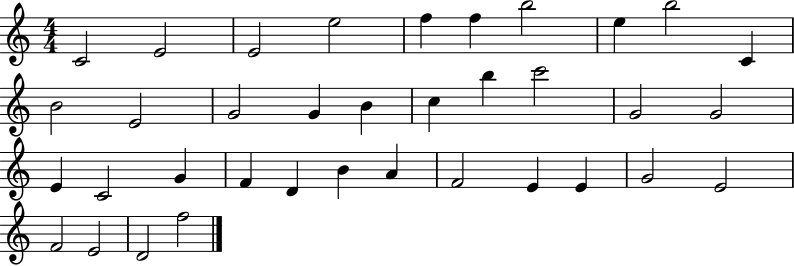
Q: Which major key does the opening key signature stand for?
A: C major